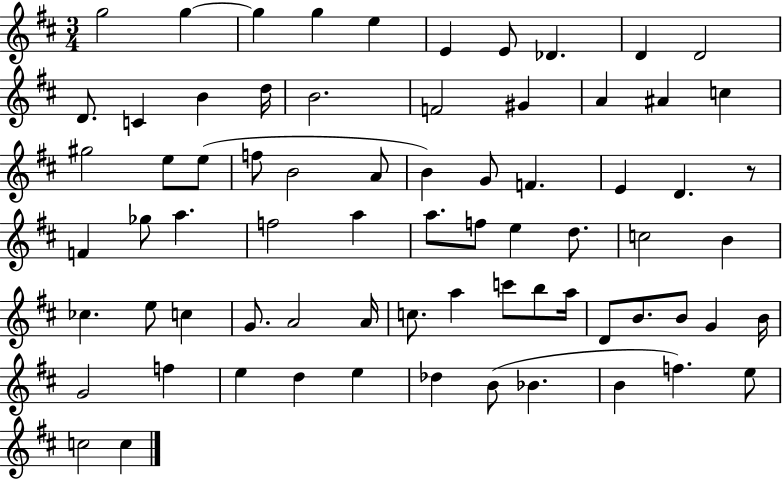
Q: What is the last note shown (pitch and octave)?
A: C5